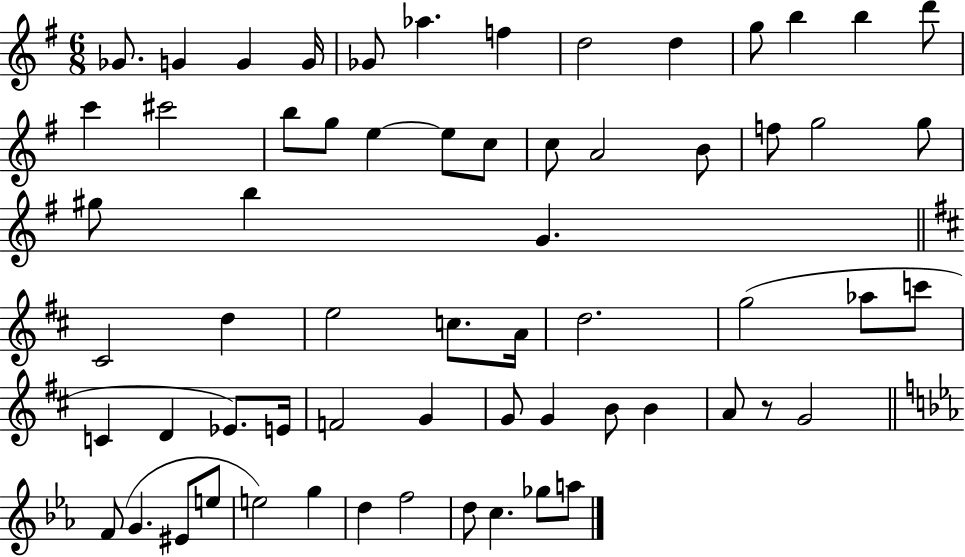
{
  \clef treble
  \numericTimeSignature
  \time 6/8
  \key g \major
  ges'8. g'4 g'4 g'16 | ges'8 aes''4. f''4 | d''2 d''4 | g''8 b''4 b''4 d'''8 | \break c'''4 cis'''2 | b''8 g''8 e''4~ e''8 c''8 | c''8 a'2 b'8 | f''8 g''2 g''8 | \break gis''8 b''4 g'4. | \bar "||" \break \key d \major cis'2 d''4 | e''2 c''8. a'16 | d''2. | g''2( aes''8 c'''8 | \break c'4 d'4 ees'8.) e'16 | f'2 g'4 | g'8 g'4 b'8 b'4 | a'8 r8 g'2 | \break \bar "||" \break \key ees \major f'8( g'4. eis'8 e''8 | e''2) g''4 | d''4 f''2 | d''8 c''4. ges''8 a''8 | \break \bar "|."
}